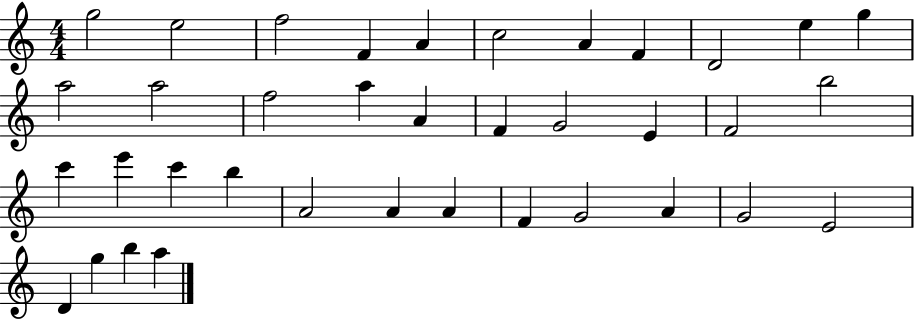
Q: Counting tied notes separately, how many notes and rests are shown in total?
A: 37